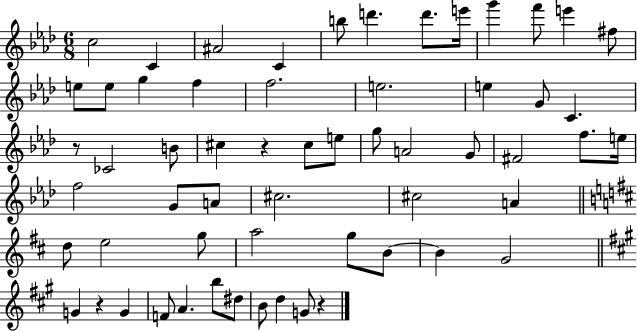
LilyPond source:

{
  \clef treble
  \numericTimeSignature
  \time 6/8
  \key aes \major
  c''2 c'4 | ais'2 c'4 | b''8 d'''4. d'''8. e'''16 | g'''4 f'''8 e'''4 fis''8 | \break e''8 e''8 g''4 f''4 | f''2. | e''2. | e''4 g'8 c'4. | \break r8 ces'2 b'8 | cis''4 r4 cis''8 e''8 | g''8 a'2 g'8 | fis'2 f''8. e''16 | \break f''2 g'8 a'8 | cis''2. | cis''2 a'4 | \bar "||" \break \key d \major d''8 e''2 g''8 | a''2 g''8 b'8~ | b'4 g'2 | \bar "||" \break \key a \major g'4 r4 g'4 | f'8 a'4. b''8 dis''8 | b'8 d''4 g'8 r4 | \bar "|."
}